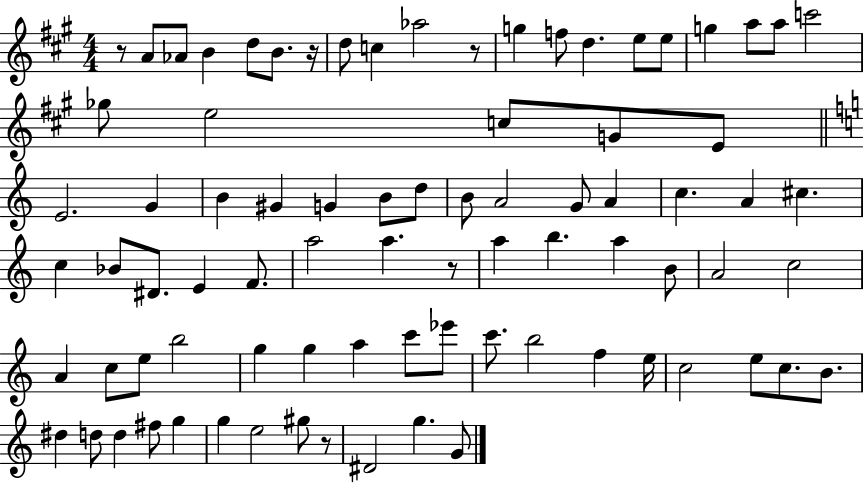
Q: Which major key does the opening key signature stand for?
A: A major